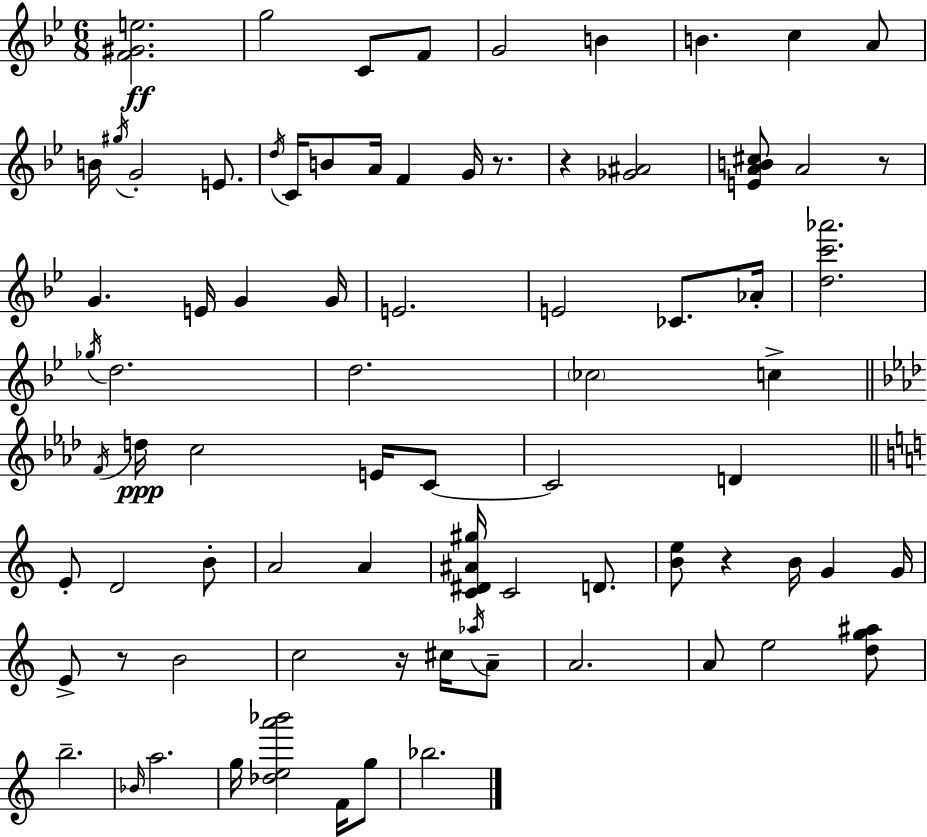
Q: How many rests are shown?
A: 6